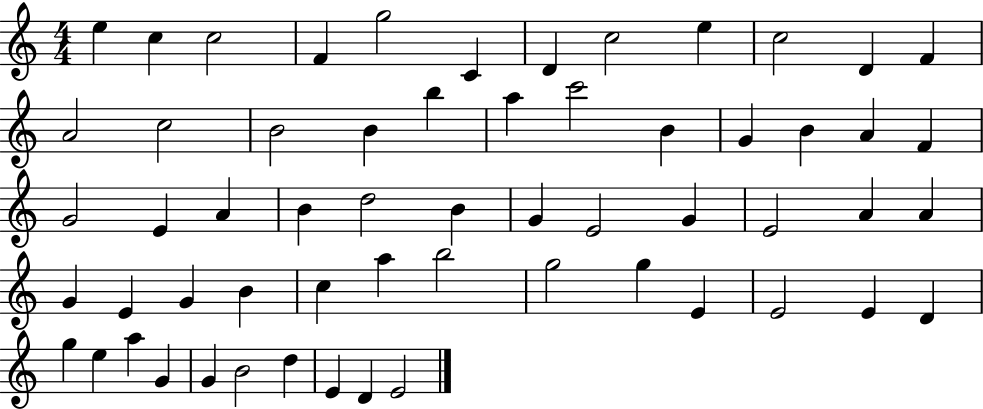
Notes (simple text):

E5/q C5/q C5/h F4/q G5/h C4/q D4/q C5/h E5/q C5/h D4/q F4/q A4/h C5/h B4/h B4/q B5/q A5/q C6/h B4/q G4/q B4/q A4/q F4/q G4/h E4/q A4/q B4/q D5/h B4/q G4/q E4/h G4/q E4/h A4/q A4/q G4/q E4/q G4/q B4/q C5/q A5/q B5/h G5/h G5/q E4/q E4/h E4/q D4/q G5/q E5/q A5/q G4/q G4/q B4/h D5/q E4/q D4/q E4/h